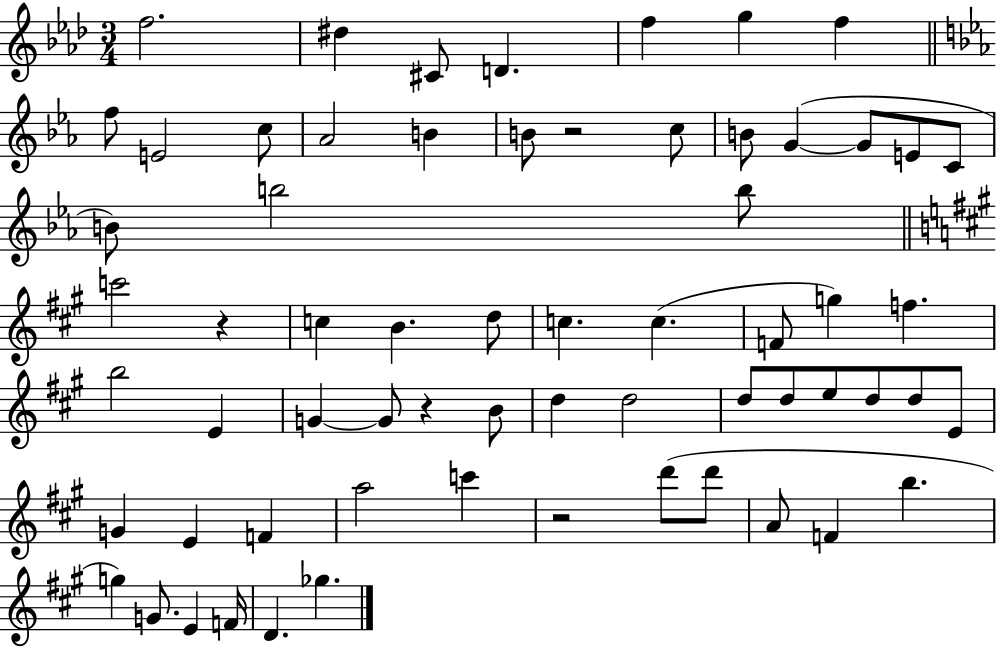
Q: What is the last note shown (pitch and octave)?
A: Gb5